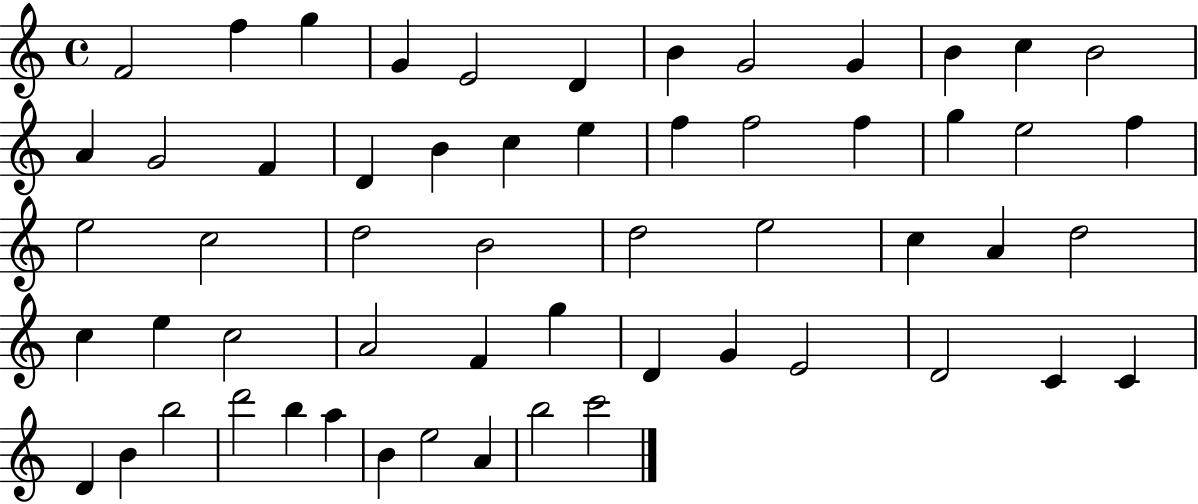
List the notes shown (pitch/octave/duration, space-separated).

F4/h F5/q G5/q G4/q E4/h D4/q B4/q G4/h G4/q B4/q C5/q B4/h A4/q G4/h F4/q D4/q B4/q C5/q E5/q F5/q F5/h F5/q G5/q E5/h F5/q E5/h C5/h D5/h B4/h D5/h E5/h C5/q A4/q D5/h C5/q E5/q C5/h A4/h F4/q G5/q D4/q G4/q E4/h D4/h C4/q C4/q D4/q B4/q B5/h D6/h B5/q A5/q B4/q E5/h A4/q B5/h C6/h